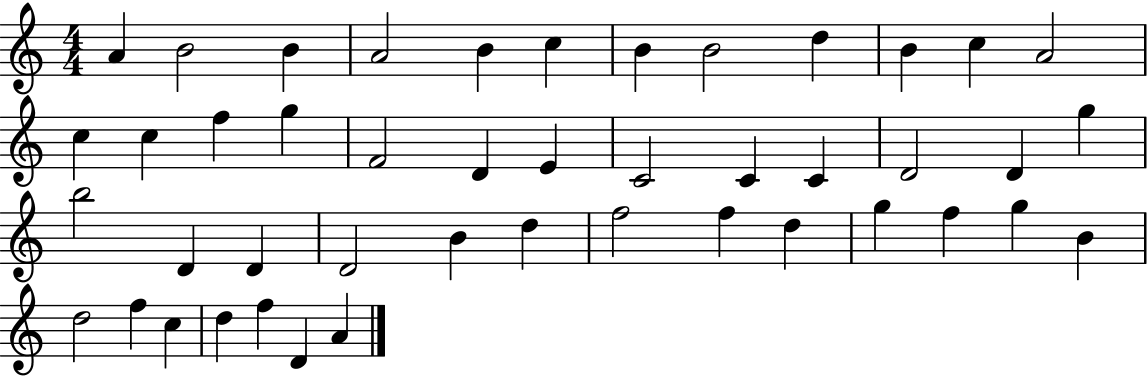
{
  \clef treble
  \numericTimeSignature
  \time 4/4
  \key c \major
  a'4 b'2 b'4 | a'2 b'4 c''4 | b'4 b'2 d''4 | b'4 c''4 a'2 | \break c''4 c''4 f''4 g''4 | f'2 d'4 e'4 | c'2 c'4 c'4 | d'2 d'4 g''4 | \break b''2 d'4 d'4 | d'2 b'4 d''4 | f''2 f''4 d''4 | g''4 f''4 g''4 b'4 | \break d''2 f''4 c''4 | d''4 f''4 d'4 a'4 | \bar "|."
}